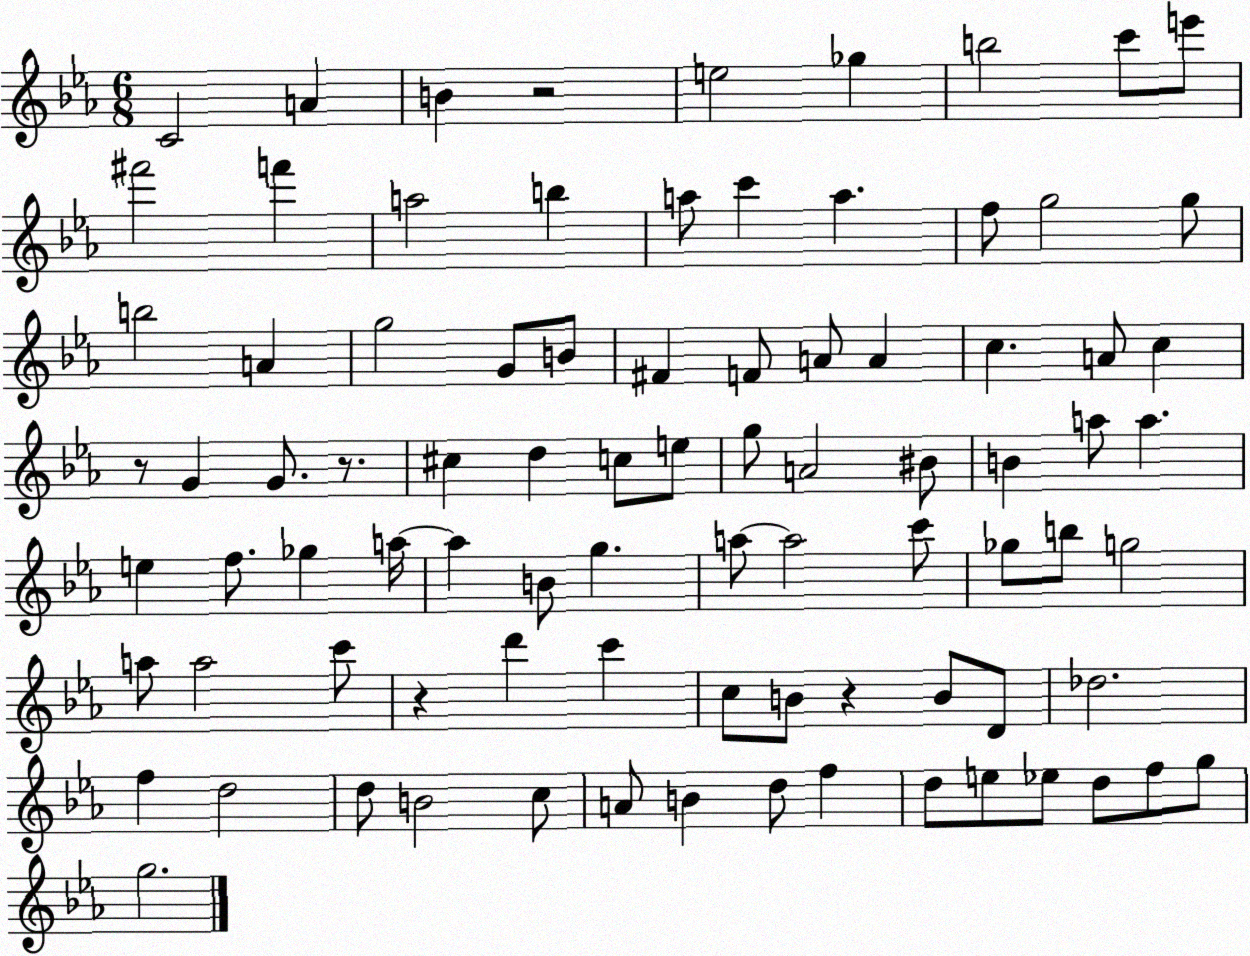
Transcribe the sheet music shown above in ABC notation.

X:1
T:
M:6/8
L:1/8
K:Eb
C4 =A2 | =B2 z4 | =e4 _g2 | =b4 c' =e' |
^f'4 =f'2 | =a4 =b2 | =a c'2 =a3 | f g4 g |
=b4 =A2 | g4 G =B | ^F2 =F =A =A2 | c3 =A c2 |
z G2 G3/2 z3/2 | ^c2 d2 =c =e | g =A4 ^B | =B2 =a =a3 |
=e2 f3/2 _g2 =a/2- | =a2 =B g3 | =a- =a4 c' | _g =b =g4 |
=a =a4 c' | z2 d'2 c'2 | c =B z2 =B D | _d6 |
f2 d4 | d =B4 c | =A =B2 d f2 | d =e _e d f g |
g6 |]